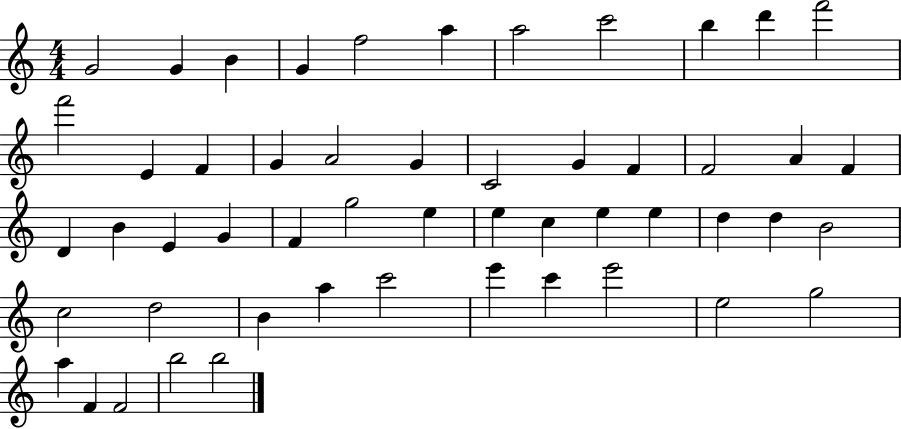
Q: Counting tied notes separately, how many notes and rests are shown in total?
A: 52